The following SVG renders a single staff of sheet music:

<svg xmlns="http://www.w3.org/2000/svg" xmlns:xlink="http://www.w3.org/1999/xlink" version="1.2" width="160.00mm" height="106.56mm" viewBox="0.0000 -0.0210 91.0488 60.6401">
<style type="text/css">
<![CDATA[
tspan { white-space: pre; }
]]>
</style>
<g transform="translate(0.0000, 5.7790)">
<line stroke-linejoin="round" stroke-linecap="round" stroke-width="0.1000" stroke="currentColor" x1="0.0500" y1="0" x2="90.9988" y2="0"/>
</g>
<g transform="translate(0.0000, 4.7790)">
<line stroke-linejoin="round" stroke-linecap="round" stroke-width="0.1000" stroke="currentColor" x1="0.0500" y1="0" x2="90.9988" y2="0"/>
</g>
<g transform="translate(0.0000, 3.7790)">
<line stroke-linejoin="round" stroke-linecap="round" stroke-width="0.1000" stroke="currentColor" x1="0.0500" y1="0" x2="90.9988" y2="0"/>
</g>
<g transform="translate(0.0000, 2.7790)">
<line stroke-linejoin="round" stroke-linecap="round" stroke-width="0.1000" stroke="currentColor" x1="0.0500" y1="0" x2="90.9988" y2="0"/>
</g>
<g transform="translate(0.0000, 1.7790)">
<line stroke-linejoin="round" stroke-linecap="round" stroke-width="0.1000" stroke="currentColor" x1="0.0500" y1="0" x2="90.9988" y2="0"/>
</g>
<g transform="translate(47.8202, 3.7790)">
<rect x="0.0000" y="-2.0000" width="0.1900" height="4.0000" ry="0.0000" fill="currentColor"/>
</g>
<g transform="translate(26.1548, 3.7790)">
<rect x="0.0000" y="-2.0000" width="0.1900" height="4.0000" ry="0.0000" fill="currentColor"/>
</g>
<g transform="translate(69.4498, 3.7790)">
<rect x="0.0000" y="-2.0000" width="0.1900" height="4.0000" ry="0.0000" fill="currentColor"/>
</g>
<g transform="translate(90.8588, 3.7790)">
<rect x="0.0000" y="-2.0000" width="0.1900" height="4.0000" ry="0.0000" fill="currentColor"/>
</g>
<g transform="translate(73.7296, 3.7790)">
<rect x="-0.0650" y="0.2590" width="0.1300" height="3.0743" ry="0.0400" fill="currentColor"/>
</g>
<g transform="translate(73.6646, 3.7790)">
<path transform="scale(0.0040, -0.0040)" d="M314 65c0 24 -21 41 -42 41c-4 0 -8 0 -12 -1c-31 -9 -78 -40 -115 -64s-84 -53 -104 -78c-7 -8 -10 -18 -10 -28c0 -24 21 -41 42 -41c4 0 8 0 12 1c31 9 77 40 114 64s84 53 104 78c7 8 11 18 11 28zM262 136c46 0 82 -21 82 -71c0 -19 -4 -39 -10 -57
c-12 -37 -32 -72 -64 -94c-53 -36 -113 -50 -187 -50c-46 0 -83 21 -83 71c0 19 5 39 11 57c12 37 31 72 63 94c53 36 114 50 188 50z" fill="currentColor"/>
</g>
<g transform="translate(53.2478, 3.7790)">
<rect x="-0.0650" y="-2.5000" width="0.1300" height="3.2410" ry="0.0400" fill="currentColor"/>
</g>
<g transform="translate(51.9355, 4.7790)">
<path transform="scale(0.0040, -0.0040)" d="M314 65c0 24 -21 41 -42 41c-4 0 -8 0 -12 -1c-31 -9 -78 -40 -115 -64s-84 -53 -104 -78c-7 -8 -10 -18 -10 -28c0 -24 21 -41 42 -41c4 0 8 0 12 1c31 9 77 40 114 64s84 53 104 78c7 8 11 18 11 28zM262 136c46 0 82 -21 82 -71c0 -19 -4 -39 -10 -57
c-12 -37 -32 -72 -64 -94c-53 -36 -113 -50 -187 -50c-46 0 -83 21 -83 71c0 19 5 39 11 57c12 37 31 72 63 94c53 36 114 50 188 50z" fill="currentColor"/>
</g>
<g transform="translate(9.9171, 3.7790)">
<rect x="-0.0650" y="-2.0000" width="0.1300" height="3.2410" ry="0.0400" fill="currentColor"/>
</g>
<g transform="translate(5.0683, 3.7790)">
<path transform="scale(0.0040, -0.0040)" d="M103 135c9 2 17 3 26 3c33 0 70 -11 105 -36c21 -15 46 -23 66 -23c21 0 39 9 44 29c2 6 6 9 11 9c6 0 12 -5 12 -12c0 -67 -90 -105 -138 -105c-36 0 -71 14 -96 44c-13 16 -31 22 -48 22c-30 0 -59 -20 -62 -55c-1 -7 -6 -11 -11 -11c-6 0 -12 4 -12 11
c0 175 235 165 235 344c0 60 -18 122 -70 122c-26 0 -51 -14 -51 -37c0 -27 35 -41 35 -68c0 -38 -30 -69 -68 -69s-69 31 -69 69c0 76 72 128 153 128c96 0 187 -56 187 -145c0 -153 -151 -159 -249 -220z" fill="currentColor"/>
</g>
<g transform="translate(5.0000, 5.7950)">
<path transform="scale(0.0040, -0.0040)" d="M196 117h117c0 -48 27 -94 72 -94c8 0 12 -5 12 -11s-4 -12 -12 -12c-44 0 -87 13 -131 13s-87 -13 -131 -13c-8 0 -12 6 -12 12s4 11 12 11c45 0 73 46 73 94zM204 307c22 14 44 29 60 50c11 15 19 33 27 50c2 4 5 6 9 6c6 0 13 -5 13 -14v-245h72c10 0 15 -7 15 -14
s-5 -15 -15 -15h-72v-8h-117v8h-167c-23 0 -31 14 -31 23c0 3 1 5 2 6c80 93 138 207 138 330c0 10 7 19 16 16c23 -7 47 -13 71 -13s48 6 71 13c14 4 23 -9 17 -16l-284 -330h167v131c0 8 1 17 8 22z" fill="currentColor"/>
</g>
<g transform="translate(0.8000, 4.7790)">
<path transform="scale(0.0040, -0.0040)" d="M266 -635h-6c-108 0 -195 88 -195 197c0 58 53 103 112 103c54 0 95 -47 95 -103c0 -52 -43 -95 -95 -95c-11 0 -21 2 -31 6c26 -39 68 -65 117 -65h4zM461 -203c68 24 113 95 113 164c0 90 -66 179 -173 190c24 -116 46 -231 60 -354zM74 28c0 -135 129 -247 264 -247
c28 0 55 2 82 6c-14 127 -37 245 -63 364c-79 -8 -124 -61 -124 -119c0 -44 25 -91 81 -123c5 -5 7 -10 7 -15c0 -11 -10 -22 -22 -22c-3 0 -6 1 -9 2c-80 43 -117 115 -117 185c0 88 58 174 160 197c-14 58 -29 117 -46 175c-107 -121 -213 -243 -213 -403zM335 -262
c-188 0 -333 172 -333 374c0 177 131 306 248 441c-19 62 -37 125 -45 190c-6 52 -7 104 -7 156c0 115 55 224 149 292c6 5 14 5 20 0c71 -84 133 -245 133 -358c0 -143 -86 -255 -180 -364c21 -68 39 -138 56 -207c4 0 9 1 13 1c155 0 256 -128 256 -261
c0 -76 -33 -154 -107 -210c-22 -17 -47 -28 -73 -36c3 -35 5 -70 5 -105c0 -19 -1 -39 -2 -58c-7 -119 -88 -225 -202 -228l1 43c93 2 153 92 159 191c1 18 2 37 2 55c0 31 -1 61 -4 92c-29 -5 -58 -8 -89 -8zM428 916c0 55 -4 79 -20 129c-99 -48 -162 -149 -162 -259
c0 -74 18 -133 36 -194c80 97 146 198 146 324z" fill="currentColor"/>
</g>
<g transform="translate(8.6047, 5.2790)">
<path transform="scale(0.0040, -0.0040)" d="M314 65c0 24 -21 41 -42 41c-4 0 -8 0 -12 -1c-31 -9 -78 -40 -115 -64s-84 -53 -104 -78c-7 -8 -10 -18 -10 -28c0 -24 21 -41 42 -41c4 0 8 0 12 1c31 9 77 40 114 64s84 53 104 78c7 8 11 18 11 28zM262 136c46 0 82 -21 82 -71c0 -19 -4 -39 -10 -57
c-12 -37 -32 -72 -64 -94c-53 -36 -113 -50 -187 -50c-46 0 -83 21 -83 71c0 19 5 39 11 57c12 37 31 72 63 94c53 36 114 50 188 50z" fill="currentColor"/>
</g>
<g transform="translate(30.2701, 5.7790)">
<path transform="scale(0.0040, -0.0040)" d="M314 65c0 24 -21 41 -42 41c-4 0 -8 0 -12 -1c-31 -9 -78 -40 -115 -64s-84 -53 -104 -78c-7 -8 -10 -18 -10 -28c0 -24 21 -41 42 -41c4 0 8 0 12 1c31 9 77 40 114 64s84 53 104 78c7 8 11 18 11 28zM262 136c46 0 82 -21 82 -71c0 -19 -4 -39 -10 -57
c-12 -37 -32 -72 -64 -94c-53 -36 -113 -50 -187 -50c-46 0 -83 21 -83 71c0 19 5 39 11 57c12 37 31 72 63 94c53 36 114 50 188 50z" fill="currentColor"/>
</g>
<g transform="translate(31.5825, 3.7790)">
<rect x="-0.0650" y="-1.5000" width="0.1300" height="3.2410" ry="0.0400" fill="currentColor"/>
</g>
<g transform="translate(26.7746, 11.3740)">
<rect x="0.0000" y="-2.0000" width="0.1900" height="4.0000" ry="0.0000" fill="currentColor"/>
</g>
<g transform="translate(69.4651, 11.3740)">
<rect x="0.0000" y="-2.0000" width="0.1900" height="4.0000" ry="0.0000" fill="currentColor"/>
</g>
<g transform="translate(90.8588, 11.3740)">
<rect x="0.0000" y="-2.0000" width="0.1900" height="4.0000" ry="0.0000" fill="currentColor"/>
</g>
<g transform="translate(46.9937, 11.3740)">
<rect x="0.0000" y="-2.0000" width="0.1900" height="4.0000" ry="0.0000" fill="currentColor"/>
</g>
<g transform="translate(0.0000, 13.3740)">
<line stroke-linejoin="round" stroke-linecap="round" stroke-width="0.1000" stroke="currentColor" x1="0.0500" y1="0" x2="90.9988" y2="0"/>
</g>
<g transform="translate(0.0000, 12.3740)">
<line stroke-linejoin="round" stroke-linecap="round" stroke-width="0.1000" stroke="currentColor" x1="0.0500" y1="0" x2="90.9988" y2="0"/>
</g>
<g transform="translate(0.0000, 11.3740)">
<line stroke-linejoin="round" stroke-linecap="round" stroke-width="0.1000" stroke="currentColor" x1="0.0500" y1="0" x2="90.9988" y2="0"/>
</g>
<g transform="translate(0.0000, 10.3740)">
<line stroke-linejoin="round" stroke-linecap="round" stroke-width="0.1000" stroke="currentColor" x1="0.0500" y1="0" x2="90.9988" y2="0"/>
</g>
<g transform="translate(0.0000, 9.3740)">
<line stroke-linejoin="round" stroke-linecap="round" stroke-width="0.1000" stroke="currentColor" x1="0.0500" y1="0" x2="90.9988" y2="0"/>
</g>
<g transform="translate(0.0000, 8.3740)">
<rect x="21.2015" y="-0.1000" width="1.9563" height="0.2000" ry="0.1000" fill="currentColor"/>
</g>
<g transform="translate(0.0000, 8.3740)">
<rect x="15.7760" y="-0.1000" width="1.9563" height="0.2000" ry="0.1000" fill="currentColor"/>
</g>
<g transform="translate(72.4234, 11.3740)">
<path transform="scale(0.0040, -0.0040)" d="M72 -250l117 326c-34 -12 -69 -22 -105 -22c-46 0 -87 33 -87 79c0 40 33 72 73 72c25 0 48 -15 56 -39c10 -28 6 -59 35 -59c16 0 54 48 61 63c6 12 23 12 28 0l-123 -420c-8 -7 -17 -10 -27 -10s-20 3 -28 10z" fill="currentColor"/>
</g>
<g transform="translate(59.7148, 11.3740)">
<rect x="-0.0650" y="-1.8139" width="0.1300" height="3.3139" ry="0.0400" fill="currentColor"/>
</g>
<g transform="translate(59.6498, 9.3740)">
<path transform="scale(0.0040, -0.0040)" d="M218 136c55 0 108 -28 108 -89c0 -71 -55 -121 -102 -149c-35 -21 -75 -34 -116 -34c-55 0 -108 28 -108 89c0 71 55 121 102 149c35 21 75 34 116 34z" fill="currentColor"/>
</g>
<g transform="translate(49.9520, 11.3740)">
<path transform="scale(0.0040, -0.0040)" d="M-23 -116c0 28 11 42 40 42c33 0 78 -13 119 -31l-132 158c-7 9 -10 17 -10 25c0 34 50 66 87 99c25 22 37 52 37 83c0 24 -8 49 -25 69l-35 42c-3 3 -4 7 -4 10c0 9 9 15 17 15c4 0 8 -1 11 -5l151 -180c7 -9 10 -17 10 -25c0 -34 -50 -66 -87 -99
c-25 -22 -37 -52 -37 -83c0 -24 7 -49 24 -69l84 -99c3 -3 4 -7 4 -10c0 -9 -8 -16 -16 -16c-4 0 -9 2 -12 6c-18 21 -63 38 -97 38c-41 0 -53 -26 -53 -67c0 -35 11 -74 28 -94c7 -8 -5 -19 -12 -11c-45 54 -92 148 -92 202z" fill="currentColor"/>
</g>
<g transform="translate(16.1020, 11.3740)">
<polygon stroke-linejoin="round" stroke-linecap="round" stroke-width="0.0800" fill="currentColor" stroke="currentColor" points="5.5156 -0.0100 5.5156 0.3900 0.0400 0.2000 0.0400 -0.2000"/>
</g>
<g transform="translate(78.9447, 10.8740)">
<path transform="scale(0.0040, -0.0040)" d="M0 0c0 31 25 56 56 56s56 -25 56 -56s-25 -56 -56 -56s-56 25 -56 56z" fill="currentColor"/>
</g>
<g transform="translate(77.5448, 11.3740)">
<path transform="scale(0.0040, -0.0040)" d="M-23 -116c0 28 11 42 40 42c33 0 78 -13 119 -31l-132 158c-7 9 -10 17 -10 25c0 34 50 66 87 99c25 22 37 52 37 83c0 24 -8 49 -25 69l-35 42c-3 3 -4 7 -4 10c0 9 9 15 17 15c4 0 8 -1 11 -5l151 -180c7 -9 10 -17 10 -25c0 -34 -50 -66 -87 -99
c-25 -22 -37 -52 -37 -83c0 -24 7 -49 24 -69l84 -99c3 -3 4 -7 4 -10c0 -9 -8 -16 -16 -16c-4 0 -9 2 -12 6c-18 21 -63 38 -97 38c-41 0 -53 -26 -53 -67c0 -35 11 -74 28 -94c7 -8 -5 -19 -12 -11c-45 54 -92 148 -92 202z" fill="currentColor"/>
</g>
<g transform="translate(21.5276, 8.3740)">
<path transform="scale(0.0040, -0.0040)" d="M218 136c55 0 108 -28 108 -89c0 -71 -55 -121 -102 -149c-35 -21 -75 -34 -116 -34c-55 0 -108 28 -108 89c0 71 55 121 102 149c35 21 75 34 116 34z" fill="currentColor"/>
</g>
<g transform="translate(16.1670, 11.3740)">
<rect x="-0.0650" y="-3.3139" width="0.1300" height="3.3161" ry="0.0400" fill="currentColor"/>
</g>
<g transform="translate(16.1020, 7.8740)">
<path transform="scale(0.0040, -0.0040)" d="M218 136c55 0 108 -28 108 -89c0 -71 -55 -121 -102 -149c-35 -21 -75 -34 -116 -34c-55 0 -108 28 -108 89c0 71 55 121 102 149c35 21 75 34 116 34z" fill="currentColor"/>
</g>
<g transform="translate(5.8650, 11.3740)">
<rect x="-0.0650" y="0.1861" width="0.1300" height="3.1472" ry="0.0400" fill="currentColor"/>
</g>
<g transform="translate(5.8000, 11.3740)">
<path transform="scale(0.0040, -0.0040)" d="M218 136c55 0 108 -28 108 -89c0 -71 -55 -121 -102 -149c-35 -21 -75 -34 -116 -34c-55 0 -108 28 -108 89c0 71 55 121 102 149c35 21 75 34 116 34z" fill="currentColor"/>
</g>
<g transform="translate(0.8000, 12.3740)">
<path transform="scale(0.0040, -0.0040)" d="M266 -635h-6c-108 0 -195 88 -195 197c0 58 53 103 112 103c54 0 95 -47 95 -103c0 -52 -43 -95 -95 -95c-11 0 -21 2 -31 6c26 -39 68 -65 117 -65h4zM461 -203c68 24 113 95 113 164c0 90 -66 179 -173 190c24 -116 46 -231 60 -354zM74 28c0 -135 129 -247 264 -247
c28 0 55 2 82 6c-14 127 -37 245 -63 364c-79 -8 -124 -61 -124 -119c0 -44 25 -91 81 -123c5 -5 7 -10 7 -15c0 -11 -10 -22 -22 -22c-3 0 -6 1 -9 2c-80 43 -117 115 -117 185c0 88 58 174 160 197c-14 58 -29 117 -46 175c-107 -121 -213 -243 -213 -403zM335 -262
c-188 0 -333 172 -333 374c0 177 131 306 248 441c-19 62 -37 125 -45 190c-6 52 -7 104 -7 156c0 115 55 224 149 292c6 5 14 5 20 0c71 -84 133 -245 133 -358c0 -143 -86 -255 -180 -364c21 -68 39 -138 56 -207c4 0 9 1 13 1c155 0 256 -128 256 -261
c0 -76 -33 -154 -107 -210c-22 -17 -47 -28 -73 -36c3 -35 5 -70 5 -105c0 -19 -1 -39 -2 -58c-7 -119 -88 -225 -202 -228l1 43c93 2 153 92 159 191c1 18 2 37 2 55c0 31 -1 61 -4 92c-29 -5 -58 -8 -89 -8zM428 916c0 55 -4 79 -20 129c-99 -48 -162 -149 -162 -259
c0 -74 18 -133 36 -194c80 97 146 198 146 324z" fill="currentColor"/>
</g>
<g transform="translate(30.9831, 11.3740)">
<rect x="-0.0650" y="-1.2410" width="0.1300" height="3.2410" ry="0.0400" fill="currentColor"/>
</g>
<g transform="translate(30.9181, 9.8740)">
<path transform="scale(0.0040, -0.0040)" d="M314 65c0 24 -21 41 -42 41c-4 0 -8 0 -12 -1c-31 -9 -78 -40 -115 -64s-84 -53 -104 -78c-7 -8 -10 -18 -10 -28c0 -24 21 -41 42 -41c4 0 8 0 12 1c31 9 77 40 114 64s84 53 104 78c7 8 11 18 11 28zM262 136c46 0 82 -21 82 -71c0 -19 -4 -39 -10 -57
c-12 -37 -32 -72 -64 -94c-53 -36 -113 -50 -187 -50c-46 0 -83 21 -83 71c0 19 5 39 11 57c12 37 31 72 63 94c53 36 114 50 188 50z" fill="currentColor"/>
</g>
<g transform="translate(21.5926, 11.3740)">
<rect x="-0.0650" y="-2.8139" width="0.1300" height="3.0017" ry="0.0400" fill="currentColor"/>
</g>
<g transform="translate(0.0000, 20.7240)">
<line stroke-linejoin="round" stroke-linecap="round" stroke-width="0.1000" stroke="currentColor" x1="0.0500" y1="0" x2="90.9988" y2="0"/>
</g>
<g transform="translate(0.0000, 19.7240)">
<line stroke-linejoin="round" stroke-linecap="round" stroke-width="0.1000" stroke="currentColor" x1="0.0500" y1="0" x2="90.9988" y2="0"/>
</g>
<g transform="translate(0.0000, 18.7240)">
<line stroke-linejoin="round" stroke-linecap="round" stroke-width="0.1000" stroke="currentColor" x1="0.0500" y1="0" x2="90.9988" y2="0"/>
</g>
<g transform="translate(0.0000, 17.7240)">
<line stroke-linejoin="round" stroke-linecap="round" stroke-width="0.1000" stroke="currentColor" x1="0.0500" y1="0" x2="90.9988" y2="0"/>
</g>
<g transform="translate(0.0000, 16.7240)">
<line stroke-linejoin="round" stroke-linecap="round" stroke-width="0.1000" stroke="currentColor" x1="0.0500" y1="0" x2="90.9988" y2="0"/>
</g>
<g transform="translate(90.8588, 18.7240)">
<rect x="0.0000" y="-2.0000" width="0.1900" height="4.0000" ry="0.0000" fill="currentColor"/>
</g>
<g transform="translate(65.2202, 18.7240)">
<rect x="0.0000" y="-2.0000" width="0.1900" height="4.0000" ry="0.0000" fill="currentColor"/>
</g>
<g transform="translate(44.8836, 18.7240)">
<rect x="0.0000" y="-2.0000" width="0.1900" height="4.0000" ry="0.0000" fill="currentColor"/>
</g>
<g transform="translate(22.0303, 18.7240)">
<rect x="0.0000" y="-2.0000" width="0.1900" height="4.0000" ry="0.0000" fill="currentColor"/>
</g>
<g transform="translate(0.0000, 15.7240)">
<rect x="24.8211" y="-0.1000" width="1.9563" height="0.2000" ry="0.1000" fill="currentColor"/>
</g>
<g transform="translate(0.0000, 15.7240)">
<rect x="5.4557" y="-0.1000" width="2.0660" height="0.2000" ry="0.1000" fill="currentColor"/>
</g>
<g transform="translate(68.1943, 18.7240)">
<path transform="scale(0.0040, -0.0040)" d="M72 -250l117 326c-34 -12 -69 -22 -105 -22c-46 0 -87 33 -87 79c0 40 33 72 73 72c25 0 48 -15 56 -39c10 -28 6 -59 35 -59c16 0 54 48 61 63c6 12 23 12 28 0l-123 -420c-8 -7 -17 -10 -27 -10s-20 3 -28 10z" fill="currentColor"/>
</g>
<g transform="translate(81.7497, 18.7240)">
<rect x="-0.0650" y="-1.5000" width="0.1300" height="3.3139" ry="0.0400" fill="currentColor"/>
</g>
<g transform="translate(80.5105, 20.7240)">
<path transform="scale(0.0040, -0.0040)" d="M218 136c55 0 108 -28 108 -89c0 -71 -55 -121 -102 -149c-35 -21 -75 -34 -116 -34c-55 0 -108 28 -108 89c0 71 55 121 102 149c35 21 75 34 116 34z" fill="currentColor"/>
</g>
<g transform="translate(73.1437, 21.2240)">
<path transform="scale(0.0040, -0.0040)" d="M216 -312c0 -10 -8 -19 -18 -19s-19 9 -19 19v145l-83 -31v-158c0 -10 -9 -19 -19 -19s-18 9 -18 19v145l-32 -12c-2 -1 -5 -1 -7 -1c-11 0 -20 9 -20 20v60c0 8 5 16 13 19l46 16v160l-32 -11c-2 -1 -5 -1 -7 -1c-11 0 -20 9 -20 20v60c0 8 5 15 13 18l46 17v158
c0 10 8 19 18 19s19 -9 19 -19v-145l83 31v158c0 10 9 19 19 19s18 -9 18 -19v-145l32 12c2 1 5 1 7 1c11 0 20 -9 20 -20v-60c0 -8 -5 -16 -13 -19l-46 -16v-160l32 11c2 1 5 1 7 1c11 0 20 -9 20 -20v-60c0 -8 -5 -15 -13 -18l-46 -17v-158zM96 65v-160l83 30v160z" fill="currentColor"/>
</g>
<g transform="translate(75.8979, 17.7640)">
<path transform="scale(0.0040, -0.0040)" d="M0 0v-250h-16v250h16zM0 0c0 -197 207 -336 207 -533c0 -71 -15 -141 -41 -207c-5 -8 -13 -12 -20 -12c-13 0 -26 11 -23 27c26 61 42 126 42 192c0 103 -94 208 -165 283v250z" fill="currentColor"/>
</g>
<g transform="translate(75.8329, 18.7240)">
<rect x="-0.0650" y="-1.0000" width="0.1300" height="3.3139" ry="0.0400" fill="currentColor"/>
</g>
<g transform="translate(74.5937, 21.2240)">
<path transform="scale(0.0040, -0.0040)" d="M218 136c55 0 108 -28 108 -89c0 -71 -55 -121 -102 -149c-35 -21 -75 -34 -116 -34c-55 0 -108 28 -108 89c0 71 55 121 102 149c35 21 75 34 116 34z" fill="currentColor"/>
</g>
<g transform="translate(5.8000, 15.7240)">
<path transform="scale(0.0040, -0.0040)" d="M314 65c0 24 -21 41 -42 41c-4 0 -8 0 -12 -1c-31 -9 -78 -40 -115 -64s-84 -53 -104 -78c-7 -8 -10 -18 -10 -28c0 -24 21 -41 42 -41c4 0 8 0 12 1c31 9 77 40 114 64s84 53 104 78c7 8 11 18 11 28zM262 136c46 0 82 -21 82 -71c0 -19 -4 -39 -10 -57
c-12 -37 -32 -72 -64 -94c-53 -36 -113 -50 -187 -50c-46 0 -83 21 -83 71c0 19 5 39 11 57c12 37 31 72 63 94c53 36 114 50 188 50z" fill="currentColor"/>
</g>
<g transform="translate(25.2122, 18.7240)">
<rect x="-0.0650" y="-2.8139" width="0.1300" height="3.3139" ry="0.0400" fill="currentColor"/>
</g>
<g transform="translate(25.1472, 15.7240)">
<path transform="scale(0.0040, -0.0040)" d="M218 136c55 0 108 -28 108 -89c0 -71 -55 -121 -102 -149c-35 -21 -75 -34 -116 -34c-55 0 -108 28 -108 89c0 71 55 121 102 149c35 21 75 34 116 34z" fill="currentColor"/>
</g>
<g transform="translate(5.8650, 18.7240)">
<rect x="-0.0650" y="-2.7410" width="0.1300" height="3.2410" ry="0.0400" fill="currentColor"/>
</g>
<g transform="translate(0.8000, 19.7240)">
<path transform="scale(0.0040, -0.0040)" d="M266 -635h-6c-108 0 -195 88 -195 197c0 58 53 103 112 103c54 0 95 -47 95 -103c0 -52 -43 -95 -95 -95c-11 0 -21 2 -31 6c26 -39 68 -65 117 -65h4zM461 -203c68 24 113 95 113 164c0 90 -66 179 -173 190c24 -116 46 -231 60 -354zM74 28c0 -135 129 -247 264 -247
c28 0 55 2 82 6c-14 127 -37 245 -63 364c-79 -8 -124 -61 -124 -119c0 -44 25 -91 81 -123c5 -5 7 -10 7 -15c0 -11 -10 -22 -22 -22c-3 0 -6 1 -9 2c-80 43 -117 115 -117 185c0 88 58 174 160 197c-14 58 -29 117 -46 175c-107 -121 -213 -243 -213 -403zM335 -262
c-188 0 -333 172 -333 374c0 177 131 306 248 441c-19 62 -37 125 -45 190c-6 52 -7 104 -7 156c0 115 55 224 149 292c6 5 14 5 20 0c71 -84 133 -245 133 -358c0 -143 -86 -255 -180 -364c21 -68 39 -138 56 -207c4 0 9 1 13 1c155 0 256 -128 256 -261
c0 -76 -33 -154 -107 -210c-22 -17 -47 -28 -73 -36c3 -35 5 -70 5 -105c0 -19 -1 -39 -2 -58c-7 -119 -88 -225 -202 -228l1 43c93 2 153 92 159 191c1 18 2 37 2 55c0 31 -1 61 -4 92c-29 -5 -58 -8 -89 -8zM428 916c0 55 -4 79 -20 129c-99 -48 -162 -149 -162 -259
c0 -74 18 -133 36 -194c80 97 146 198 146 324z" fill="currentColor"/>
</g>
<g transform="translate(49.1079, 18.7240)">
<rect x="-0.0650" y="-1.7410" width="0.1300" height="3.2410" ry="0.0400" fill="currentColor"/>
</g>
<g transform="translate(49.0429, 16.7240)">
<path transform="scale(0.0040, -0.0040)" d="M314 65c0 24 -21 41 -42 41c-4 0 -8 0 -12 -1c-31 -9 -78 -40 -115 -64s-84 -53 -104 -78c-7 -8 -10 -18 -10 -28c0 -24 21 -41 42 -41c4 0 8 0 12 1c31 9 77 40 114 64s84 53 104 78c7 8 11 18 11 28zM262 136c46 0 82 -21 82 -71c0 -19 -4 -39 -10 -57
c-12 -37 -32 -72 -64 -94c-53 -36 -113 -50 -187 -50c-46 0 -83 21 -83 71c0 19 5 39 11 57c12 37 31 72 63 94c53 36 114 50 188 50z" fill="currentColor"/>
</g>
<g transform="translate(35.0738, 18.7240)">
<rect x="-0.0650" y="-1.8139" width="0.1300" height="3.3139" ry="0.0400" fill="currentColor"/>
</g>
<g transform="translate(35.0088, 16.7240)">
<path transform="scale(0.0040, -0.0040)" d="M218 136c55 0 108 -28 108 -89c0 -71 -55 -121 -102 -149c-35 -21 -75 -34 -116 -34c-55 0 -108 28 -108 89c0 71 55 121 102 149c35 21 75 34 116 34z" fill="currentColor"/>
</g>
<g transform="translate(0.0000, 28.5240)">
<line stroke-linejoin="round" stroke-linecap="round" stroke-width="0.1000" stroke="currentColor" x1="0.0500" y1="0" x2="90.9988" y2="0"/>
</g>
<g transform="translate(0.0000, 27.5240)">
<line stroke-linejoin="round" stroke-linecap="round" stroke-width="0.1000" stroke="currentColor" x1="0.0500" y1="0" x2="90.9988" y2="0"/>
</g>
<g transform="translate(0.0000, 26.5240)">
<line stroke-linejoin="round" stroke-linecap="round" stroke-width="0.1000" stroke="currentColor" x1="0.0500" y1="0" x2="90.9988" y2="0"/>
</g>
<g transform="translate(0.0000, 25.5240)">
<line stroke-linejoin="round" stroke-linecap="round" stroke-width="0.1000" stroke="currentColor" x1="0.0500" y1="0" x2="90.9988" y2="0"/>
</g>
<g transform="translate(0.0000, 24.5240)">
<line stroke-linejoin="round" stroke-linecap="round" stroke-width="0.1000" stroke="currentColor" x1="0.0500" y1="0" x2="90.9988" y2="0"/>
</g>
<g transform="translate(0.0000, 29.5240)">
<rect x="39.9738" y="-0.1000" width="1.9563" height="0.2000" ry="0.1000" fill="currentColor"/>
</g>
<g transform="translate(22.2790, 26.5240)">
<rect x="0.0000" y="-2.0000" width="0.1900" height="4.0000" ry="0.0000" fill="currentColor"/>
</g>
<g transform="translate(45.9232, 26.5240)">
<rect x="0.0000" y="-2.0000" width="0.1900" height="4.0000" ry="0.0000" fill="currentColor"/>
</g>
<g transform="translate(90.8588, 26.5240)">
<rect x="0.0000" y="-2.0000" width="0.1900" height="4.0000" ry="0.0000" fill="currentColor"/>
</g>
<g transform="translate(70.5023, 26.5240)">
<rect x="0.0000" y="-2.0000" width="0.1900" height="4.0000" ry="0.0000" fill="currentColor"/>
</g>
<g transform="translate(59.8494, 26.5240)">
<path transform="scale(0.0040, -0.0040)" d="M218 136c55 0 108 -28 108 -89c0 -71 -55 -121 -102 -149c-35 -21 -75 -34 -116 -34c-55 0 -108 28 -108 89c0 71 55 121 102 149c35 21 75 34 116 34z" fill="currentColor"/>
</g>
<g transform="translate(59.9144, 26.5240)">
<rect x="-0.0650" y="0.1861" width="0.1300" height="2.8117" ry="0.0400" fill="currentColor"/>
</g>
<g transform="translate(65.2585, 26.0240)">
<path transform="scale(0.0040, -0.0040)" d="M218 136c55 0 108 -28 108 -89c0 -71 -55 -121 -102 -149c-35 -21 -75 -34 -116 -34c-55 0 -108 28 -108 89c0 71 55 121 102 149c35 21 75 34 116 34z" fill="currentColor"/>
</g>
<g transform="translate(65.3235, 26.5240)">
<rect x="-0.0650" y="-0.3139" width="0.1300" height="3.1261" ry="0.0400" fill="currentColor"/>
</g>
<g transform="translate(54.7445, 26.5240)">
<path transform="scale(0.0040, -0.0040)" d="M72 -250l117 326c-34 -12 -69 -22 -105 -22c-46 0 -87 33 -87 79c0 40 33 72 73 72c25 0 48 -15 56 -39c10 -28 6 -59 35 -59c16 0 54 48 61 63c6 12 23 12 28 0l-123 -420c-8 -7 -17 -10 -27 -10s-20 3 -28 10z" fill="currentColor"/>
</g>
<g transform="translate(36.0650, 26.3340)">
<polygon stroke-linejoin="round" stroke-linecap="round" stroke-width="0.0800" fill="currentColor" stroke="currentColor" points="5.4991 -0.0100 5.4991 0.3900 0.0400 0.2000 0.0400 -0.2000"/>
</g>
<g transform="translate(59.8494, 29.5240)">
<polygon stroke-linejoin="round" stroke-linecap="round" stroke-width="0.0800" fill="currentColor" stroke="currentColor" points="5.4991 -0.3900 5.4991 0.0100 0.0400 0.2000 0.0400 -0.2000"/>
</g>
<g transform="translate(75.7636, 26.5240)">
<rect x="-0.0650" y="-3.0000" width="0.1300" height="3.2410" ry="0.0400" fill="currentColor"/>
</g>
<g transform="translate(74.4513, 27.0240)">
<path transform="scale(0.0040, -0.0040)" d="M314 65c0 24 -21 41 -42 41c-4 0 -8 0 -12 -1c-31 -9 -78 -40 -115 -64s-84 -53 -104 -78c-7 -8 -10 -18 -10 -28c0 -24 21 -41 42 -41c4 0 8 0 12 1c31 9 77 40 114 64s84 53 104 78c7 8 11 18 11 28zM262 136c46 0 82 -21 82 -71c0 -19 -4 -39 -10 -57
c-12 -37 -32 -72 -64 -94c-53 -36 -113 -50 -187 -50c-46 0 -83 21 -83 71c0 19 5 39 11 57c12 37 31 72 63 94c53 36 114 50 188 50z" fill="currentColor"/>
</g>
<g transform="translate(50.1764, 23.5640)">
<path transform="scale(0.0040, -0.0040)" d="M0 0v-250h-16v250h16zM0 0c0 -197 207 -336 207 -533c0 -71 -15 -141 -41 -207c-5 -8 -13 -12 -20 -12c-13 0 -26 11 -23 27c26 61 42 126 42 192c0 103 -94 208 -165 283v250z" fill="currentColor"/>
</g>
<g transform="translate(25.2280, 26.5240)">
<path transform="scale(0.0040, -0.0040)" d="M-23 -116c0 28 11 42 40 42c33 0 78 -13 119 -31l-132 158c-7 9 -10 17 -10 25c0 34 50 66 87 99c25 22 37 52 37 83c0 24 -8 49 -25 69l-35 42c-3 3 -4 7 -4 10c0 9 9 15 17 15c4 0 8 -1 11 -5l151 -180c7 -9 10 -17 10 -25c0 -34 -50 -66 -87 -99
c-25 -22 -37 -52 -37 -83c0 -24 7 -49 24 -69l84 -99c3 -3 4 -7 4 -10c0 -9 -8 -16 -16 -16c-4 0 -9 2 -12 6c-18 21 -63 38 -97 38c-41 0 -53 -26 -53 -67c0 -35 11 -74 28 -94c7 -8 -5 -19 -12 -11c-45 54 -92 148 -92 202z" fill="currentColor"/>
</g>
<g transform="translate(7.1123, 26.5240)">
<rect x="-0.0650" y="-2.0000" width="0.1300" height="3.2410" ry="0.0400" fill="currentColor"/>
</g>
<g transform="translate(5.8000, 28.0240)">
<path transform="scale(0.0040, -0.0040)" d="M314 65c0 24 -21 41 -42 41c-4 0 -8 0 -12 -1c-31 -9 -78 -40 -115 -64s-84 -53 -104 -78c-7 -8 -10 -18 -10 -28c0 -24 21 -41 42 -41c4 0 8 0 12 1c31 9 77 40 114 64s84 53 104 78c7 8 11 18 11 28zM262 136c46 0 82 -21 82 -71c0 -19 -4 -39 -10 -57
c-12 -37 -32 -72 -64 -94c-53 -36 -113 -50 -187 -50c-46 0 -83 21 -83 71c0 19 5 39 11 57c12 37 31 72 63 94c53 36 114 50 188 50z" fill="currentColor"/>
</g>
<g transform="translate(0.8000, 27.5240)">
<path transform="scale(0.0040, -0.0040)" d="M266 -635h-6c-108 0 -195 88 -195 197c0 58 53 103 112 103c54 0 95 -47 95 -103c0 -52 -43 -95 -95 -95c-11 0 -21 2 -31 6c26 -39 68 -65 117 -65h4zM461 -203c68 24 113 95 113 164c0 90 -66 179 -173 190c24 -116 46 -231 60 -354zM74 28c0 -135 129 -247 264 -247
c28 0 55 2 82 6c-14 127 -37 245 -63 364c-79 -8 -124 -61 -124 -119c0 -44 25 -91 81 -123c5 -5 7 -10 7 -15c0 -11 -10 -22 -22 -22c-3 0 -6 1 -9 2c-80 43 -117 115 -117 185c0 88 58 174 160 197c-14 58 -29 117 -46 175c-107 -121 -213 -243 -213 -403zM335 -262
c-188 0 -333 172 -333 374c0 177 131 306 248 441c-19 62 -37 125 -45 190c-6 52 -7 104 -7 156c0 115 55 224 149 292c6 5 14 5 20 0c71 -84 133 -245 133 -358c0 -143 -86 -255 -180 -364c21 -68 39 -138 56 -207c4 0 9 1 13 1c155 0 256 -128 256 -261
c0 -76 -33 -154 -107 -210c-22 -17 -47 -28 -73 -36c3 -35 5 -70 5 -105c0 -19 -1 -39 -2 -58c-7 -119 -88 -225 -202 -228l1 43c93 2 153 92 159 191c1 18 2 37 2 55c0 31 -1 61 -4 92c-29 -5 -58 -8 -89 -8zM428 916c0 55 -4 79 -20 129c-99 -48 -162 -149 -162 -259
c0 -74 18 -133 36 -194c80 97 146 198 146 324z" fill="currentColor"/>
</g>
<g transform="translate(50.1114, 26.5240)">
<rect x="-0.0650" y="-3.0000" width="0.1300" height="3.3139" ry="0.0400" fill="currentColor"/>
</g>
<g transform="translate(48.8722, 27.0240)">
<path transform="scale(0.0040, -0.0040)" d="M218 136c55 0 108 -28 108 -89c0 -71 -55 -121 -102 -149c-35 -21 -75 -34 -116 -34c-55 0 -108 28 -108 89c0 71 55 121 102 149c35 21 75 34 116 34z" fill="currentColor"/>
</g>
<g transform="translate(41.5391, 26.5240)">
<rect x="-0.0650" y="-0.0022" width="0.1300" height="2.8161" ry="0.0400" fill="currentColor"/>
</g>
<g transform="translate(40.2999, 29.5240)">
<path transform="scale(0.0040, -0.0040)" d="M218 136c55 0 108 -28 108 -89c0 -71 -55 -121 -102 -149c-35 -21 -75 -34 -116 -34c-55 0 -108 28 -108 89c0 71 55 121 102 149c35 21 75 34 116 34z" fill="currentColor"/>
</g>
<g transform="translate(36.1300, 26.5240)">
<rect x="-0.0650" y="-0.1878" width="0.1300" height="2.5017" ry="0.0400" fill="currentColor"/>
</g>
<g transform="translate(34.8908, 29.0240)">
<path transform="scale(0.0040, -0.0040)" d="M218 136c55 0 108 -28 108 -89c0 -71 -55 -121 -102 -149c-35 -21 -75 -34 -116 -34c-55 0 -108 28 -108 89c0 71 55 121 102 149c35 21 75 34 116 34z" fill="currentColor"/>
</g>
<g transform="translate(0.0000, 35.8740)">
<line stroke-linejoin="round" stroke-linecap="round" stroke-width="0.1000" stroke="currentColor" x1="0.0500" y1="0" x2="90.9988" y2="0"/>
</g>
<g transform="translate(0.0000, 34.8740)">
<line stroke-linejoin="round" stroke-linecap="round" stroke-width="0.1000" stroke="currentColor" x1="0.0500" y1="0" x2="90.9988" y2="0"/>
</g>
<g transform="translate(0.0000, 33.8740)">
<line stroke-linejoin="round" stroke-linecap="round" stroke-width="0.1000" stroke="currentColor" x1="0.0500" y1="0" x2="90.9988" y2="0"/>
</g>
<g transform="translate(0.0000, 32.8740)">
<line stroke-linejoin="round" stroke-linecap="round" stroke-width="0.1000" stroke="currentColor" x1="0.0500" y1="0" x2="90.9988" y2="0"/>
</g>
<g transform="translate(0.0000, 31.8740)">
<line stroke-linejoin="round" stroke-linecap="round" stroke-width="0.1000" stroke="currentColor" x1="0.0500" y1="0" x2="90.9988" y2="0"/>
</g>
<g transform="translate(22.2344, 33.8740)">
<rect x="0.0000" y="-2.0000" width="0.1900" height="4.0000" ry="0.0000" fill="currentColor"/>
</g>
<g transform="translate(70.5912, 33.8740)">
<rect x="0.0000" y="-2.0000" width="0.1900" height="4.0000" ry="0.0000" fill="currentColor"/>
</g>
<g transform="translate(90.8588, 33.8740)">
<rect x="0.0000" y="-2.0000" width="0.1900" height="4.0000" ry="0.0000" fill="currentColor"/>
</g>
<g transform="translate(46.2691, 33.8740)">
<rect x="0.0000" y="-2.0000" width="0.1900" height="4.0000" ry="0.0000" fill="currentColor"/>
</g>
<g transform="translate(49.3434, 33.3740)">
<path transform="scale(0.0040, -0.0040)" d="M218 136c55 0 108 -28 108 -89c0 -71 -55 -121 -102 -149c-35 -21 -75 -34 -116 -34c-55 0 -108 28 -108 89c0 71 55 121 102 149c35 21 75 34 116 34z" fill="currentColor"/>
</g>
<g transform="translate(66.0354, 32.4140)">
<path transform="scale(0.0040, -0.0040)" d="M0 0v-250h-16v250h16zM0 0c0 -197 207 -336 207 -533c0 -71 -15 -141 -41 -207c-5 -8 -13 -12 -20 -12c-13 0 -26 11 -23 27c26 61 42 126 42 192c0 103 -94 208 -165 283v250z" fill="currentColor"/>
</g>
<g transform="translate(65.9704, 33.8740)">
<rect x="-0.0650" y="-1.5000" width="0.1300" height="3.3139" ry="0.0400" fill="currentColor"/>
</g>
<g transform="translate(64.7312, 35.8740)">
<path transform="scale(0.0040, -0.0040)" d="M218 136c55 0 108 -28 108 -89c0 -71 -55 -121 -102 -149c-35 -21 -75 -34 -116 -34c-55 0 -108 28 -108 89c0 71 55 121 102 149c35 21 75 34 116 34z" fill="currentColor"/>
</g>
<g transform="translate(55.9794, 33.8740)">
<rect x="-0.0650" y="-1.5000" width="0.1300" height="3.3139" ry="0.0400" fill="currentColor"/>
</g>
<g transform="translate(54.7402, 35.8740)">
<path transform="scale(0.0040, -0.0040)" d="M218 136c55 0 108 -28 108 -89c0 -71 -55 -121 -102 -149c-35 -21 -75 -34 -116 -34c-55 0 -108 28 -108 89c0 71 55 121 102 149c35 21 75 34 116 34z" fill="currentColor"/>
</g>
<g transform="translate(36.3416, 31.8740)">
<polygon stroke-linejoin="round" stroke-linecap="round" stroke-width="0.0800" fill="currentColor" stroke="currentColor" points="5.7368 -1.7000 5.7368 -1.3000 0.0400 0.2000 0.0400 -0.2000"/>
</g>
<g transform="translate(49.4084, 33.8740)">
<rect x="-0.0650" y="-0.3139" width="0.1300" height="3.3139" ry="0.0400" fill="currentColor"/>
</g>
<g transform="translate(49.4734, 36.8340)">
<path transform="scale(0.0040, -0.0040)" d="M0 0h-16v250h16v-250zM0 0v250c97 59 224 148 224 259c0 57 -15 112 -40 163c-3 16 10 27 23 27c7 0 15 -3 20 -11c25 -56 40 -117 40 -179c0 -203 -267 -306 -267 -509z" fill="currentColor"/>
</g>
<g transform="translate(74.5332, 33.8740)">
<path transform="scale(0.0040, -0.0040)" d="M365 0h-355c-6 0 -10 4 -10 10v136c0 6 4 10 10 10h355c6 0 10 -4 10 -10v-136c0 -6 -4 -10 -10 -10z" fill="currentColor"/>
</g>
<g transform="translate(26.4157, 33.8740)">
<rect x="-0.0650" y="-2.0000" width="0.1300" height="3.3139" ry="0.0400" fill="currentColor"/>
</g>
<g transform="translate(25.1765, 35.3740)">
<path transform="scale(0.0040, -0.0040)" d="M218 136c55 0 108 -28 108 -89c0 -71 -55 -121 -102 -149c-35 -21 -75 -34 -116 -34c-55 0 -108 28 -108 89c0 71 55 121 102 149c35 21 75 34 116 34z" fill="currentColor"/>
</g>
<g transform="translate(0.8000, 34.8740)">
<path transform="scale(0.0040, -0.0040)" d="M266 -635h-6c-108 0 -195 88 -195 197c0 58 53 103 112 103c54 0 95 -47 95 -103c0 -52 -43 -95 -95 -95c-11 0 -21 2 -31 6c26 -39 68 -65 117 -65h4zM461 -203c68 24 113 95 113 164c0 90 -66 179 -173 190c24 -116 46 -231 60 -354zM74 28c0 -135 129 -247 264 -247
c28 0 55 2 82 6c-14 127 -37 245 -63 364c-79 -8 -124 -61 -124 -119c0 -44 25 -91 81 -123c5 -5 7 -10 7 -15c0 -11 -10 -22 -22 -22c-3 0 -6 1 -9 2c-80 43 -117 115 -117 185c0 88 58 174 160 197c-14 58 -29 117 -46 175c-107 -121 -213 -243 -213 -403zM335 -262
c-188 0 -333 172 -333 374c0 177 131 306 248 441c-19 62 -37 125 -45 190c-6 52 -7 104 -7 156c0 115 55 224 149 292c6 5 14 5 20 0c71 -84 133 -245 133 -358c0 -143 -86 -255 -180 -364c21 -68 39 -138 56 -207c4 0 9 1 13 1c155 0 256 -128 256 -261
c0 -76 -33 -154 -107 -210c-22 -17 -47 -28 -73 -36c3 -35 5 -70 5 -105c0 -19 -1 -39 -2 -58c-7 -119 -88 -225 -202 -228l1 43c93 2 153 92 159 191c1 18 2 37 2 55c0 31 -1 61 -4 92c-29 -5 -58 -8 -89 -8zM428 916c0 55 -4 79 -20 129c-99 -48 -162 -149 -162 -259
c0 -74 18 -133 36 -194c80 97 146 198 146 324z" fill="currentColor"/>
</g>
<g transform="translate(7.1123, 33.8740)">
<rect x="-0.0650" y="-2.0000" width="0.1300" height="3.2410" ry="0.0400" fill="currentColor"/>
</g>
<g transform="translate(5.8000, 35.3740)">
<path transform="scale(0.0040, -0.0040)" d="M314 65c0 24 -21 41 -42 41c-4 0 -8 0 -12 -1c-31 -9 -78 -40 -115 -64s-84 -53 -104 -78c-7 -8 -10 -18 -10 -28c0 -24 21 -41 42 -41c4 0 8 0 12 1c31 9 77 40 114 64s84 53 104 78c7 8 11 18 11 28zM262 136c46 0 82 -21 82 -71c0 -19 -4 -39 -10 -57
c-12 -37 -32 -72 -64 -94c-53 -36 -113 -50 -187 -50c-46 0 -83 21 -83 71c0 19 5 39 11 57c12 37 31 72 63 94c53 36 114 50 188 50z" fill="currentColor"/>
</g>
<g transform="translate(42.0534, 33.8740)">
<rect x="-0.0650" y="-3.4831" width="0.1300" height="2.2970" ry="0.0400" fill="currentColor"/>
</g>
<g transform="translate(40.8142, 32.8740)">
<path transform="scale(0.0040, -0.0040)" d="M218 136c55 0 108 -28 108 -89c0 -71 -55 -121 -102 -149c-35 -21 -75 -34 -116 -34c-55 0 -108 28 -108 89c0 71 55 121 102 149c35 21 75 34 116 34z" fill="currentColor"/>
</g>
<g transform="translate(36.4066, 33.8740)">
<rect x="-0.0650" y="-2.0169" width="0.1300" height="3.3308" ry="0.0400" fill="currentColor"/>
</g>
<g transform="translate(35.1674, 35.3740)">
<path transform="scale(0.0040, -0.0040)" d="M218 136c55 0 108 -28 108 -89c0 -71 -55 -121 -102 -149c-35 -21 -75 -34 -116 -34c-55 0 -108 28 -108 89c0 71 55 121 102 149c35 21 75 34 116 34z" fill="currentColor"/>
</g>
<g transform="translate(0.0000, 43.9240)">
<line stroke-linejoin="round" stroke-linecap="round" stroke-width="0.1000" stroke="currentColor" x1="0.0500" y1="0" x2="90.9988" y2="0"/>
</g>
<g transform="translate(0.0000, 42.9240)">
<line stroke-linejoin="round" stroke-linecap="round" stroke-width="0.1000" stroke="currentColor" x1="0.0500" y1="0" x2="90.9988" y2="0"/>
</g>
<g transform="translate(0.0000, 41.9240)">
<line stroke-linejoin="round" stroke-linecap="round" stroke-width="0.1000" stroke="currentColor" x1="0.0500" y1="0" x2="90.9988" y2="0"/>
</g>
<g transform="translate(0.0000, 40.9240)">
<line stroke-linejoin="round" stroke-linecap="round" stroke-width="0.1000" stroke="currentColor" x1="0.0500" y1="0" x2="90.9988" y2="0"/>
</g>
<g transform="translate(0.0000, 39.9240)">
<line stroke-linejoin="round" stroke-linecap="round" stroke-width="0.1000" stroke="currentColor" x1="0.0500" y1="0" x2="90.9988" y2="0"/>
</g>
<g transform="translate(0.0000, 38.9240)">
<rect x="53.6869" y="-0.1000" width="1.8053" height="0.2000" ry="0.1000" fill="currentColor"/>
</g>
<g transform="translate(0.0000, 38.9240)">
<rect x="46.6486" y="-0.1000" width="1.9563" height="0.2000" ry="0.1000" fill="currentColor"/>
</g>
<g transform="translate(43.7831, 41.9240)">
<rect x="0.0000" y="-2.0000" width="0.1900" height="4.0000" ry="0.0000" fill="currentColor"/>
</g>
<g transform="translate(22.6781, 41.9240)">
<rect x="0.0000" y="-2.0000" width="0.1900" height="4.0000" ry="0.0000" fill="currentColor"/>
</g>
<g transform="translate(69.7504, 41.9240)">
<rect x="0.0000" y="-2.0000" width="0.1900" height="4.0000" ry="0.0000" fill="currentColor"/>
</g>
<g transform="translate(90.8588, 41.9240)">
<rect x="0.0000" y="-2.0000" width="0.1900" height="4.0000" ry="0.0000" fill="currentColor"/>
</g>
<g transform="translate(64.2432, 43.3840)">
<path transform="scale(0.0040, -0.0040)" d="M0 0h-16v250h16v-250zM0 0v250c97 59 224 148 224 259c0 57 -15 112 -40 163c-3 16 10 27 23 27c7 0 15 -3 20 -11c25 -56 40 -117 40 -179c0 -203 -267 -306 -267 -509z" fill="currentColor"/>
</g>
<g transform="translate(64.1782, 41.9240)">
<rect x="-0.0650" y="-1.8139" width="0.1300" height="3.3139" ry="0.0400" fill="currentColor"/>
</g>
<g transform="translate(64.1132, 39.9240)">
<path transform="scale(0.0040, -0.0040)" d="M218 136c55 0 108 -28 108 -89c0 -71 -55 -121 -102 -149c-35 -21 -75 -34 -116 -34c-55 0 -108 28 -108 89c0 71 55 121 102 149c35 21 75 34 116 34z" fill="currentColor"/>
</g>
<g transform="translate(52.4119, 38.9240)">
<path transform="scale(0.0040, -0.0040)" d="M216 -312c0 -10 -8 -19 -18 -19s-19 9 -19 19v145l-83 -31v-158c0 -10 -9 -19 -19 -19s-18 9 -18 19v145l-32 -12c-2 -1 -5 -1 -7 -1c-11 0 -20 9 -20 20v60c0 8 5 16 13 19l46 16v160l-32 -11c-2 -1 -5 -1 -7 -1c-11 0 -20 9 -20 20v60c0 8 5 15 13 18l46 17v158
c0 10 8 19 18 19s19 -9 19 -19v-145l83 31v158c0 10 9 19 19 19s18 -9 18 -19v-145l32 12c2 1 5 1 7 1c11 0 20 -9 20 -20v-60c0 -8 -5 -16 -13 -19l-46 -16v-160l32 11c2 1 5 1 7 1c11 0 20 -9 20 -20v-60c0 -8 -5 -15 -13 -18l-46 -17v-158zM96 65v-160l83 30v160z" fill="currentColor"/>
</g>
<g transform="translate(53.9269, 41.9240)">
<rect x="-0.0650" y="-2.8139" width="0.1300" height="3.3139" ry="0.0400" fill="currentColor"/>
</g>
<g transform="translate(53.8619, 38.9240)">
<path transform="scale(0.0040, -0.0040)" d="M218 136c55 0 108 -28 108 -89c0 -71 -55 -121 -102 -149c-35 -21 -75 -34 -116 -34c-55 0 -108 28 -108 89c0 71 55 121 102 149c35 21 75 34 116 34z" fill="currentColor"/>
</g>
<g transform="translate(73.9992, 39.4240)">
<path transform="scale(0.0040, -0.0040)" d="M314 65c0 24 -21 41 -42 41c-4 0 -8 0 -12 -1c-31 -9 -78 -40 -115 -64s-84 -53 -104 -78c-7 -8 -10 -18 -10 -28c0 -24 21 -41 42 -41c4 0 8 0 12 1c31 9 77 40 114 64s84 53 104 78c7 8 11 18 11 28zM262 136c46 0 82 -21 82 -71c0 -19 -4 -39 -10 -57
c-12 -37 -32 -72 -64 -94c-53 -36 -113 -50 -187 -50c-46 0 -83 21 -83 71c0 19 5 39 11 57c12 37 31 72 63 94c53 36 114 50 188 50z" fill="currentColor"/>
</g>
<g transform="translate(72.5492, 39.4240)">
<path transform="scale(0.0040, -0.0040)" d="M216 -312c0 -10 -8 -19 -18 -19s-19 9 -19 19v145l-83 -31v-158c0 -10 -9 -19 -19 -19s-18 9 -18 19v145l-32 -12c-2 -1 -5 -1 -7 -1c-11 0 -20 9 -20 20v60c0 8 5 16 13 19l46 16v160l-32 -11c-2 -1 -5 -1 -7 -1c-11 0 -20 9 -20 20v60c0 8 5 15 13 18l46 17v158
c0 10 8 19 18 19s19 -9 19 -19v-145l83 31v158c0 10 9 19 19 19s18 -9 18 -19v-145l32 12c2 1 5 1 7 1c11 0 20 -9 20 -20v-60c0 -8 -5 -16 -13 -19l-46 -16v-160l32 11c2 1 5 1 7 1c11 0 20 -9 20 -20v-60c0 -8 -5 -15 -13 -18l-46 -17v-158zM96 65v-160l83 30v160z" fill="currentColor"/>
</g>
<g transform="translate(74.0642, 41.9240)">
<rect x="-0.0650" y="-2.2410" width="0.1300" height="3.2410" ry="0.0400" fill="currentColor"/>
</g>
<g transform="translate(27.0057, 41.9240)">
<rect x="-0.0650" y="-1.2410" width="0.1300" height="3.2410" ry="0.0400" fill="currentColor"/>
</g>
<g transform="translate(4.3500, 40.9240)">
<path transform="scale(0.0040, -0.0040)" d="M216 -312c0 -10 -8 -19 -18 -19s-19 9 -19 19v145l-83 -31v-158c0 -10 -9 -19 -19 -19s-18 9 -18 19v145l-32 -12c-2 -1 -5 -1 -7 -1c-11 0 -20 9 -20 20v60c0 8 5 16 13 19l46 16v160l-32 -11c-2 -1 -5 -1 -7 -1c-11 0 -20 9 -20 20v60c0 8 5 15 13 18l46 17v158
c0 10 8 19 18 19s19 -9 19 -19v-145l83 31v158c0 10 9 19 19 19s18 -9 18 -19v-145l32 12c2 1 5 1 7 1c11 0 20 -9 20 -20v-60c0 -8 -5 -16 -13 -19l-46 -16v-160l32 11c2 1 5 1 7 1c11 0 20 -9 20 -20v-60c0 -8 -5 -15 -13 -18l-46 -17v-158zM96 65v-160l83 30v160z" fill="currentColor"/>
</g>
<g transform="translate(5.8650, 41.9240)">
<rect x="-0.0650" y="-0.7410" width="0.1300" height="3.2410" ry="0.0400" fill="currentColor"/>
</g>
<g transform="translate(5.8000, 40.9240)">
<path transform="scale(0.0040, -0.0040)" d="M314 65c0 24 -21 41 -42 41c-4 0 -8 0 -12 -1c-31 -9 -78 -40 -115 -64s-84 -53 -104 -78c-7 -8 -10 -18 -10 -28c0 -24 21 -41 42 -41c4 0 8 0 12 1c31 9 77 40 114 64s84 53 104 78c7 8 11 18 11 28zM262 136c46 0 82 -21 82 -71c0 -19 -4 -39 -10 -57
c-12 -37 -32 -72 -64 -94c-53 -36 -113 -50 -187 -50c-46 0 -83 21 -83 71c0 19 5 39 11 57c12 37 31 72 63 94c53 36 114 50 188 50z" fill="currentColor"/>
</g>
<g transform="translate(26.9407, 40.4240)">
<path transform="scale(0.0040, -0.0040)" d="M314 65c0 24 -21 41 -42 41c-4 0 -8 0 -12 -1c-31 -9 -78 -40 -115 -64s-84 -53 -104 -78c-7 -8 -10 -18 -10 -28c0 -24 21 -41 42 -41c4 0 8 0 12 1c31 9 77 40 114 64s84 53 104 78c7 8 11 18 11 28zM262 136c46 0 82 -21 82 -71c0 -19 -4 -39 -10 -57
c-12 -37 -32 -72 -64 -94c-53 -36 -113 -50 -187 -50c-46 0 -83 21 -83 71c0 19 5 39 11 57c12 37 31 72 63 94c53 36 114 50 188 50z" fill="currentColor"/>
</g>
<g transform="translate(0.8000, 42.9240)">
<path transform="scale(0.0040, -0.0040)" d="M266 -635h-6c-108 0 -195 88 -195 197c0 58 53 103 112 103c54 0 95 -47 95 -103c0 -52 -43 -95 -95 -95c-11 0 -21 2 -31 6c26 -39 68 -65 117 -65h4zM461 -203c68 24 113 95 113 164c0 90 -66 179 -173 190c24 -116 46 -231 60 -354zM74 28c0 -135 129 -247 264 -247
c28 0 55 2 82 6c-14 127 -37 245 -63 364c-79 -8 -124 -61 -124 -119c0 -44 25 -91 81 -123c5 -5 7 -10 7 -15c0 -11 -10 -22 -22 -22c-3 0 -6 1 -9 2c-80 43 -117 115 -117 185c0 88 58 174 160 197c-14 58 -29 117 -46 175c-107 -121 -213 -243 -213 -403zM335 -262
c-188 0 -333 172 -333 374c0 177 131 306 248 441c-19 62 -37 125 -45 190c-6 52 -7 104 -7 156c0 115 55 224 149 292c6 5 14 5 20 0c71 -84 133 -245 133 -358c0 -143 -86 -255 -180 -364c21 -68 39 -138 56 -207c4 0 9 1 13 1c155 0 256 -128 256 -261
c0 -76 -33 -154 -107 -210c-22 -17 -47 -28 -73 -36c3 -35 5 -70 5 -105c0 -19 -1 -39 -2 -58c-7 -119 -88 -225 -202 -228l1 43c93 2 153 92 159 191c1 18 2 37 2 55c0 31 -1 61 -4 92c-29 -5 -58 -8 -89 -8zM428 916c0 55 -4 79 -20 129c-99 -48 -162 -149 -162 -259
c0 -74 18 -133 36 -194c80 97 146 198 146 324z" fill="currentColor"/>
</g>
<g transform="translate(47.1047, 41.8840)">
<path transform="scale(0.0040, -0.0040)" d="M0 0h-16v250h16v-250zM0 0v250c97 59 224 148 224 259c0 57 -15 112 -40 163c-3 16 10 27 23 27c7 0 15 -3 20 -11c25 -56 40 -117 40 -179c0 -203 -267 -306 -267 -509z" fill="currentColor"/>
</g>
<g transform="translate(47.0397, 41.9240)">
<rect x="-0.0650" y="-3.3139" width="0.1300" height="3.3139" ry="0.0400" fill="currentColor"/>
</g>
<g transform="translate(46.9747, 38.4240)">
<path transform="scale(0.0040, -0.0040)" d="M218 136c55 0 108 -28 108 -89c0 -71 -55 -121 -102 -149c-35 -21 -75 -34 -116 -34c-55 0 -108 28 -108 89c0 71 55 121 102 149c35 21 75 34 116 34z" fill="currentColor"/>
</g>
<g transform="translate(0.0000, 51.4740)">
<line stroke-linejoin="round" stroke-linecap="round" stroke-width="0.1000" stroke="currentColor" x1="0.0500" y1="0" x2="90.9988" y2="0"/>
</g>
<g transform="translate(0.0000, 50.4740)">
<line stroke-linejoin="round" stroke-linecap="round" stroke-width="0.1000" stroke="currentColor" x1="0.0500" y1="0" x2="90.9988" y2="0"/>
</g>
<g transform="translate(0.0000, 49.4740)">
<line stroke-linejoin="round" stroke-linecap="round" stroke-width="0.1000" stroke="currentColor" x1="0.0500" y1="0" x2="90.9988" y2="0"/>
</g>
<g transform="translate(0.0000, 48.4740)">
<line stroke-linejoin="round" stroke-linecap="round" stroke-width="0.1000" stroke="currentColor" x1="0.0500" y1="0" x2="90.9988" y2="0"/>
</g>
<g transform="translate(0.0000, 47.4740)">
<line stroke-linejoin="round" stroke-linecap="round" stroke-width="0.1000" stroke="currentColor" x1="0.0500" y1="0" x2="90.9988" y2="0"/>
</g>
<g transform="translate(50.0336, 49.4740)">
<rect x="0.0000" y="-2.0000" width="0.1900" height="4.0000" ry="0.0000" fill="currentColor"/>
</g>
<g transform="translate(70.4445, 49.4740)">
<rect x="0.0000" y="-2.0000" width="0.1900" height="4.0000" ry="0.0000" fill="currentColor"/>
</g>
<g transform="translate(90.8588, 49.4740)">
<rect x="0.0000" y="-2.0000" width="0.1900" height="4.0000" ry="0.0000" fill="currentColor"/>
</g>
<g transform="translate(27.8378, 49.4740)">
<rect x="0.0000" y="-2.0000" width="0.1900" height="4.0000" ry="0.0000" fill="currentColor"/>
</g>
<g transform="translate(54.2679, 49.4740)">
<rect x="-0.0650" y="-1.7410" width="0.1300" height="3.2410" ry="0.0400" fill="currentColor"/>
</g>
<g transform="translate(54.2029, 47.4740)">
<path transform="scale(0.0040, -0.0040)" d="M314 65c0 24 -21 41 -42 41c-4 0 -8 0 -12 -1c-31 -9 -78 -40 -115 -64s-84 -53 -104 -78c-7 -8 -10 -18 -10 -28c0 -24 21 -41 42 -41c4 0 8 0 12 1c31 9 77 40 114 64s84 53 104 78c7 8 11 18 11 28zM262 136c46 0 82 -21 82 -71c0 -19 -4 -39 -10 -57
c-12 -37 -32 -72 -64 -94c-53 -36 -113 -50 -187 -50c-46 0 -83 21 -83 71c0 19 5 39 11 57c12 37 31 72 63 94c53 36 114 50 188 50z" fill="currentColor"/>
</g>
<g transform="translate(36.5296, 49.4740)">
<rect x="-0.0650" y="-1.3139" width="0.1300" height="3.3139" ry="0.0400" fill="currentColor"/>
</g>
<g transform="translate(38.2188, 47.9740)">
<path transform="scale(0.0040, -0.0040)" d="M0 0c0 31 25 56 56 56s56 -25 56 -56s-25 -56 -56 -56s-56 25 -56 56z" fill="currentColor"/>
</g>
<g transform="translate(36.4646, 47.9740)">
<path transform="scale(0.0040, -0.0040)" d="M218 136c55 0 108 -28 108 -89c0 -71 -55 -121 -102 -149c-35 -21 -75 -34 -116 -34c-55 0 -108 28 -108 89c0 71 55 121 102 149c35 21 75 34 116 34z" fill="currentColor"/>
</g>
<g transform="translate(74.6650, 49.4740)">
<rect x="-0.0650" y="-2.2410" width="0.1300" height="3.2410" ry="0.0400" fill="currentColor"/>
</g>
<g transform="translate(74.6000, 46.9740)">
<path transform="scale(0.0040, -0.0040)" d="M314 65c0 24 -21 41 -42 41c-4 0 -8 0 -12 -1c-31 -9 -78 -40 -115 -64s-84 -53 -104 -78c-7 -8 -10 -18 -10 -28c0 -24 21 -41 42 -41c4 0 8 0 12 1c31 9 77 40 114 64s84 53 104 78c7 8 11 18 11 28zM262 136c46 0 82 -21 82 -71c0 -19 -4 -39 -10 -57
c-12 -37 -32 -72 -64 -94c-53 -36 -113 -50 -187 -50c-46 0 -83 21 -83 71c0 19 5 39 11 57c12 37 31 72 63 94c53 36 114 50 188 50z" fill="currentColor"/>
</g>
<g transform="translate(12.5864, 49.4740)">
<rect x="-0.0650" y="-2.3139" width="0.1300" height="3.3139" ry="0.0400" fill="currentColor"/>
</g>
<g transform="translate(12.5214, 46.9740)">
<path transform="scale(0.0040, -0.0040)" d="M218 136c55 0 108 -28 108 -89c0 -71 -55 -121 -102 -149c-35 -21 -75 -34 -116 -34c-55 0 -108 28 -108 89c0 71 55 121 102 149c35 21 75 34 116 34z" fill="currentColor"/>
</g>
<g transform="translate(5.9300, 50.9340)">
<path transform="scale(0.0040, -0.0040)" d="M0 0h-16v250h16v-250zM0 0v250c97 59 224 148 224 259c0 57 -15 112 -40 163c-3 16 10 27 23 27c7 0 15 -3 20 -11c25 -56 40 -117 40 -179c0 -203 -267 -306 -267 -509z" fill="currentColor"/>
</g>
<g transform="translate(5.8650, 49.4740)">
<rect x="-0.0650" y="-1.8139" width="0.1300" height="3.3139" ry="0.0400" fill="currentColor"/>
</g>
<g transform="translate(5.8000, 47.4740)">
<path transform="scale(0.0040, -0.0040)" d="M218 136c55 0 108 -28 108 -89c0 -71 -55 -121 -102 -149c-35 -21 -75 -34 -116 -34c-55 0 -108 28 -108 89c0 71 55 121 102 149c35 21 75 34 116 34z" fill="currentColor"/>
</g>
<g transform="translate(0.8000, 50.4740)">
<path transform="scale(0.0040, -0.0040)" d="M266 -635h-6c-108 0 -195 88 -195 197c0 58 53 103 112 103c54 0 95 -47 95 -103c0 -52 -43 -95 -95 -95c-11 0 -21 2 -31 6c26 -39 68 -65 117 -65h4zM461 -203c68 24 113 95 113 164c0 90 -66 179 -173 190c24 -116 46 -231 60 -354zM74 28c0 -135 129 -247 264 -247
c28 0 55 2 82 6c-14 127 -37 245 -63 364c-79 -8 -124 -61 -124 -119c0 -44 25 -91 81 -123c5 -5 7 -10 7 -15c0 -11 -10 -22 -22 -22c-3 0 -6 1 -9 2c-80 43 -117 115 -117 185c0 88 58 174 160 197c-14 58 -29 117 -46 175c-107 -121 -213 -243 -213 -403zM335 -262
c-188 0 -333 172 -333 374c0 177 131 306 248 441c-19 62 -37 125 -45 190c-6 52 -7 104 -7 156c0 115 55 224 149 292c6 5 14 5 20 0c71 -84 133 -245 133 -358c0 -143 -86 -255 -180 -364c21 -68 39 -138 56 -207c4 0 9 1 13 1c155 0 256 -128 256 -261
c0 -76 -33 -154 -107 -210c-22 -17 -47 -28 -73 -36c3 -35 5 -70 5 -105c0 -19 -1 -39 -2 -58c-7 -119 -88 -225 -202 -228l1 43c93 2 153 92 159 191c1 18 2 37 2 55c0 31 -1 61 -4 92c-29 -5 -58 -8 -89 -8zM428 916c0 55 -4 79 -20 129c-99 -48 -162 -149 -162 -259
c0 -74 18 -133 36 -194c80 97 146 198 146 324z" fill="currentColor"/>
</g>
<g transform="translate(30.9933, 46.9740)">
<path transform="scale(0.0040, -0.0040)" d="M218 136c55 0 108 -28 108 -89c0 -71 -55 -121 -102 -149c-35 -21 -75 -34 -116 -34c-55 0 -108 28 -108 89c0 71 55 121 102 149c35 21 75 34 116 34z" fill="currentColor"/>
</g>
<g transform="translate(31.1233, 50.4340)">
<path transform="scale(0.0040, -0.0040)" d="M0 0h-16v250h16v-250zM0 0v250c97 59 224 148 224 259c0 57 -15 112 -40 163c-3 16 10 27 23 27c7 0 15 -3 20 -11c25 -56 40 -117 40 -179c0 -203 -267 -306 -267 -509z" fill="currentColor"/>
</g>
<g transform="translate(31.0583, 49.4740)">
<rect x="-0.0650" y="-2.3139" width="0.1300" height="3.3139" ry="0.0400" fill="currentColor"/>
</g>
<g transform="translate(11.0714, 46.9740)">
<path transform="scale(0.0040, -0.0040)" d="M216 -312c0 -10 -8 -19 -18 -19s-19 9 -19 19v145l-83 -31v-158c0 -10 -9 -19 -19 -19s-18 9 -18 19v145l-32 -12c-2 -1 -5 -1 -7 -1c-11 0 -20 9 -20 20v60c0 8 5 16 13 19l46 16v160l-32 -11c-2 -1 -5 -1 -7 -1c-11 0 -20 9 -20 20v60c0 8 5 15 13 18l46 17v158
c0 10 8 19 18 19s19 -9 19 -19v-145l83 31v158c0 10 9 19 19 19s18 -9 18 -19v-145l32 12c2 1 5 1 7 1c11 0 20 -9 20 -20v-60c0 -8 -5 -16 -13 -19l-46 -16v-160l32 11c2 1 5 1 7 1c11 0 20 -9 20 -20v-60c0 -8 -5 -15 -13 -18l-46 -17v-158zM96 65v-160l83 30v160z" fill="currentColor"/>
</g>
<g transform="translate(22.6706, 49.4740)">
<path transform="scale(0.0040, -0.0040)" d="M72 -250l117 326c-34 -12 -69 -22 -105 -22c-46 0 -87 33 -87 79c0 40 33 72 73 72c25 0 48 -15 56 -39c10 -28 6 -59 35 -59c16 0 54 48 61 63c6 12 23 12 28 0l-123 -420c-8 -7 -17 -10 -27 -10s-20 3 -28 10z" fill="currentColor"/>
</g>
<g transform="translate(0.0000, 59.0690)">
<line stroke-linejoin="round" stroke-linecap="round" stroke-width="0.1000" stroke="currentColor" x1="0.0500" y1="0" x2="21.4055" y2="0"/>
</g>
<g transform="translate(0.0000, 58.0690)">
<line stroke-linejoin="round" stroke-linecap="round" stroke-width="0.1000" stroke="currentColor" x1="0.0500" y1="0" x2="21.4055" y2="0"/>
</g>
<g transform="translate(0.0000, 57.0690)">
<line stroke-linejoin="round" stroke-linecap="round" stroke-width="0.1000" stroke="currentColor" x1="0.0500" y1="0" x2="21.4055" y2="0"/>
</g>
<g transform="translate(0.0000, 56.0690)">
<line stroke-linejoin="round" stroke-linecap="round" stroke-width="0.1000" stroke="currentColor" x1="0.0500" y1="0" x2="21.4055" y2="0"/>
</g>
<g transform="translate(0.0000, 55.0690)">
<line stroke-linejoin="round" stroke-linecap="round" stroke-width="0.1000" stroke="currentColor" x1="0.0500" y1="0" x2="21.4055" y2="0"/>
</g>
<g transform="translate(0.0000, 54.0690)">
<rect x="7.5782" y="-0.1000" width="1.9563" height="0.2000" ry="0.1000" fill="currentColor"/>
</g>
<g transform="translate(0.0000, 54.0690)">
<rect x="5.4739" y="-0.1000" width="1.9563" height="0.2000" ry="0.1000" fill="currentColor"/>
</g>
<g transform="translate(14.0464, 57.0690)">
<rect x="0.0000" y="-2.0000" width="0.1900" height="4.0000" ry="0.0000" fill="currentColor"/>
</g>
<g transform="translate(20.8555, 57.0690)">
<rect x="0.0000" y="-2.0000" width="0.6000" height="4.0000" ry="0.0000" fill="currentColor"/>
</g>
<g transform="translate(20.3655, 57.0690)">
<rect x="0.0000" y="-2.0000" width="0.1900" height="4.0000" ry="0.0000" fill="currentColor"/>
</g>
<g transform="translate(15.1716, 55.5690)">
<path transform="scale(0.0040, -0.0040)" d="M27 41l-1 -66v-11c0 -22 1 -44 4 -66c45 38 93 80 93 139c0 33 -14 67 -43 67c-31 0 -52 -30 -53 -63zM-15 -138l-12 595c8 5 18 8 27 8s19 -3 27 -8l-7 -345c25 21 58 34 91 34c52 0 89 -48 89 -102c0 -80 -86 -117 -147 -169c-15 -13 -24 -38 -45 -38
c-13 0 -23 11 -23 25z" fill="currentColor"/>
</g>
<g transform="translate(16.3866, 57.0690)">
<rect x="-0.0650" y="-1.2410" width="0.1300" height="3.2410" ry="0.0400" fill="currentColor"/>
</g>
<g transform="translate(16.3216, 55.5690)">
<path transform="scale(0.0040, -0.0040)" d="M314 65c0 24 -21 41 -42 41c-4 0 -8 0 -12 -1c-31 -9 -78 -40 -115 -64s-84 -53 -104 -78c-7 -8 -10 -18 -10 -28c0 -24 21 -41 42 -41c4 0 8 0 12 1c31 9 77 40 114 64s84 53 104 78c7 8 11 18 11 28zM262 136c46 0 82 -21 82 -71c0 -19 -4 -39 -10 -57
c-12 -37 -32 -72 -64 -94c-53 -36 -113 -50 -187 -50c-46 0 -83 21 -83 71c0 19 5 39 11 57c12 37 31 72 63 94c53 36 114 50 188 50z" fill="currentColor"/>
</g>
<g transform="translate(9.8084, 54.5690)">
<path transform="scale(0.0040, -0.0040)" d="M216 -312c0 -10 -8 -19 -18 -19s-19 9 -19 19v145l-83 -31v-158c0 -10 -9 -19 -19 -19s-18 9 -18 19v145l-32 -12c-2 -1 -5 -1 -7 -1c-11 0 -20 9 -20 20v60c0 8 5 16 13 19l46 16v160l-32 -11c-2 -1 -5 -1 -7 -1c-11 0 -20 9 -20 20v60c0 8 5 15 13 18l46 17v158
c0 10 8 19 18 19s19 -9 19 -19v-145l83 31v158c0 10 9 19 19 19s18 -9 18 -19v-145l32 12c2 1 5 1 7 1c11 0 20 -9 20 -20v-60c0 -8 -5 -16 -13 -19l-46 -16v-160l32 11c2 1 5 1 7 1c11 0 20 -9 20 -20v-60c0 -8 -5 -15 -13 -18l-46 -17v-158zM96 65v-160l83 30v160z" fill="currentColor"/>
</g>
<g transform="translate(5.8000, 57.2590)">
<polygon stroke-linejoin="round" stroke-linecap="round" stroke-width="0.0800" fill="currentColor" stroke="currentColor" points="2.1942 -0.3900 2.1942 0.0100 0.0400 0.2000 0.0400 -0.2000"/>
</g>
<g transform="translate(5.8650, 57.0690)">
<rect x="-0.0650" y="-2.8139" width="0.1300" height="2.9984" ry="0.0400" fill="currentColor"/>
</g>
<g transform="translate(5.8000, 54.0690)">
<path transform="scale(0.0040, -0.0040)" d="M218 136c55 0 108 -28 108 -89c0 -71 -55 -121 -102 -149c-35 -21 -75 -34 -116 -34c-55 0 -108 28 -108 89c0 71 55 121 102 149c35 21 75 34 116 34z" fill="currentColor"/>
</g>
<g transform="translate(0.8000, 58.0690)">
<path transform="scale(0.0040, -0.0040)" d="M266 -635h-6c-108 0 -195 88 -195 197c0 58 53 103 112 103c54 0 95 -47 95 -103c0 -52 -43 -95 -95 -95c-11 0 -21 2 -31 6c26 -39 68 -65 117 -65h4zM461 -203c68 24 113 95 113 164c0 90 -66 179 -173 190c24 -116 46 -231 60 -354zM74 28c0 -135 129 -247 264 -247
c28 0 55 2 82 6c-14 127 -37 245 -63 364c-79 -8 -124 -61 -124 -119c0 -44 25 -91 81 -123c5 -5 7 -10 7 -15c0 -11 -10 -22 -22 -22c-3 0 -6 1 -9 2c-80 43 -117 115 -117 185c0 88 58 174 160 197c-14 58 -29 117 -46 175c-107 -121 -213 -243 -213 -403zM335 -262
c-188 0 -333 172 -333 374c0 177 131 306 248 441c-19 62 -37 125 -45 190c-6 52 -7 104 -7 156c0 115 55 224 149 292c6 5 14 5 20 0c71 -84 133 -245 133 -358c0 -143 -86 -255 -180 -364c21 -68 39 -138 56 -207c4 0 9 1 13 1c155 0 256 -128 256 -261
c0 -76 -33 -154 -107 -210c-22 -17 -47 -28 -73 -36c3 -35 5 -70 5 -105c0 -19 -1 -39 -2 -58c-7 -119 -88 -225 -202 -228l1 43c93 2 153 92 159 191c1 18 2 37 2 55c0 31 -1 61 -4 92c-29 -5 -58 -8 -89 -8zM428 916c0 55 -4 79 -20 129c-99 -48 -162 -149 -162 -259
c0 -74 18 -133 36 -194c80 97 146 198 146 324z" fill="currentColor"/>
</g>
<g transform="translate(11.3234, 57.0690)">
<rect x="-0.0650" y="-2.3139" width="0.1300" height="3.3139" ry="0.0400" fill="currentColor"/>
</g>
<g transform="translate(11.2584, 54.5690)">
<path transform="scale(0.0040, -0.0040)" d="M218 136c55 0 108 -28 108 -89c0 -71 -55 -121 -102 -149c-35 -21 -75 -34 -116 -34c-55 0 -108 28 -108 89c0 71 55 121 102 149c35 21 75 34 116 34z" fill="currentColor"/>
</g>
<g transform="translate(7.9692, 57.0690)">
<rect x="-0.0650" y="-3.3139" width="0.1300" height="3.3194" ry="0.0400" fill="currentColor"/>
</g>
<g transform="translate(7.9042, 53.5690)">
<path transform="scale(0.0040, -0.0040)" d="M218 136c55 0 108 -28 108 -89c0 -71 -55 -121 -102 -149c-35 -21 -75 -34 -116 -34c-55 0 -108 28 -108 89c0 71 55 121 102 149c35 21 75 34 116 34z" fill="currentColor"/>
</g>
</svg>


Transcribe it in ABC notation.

X:1
T:
M:2/4
L:1/8
K:C
F4 | E4 | G4 | B4 |
B2 b a | e4 | z2 f2 | z z3 |
a4 | a2 f2 | f4 | z ^D E2 |
F4 | z2 D C | A z B c | A4 |
F4 | F2 F d | c E2 E | z4 |
^d4 | e4 | b ^a2 f | ^g4 |
f ^g2 z | g e3 | f4 | g4 |
a b ^g2 | _e4 |]